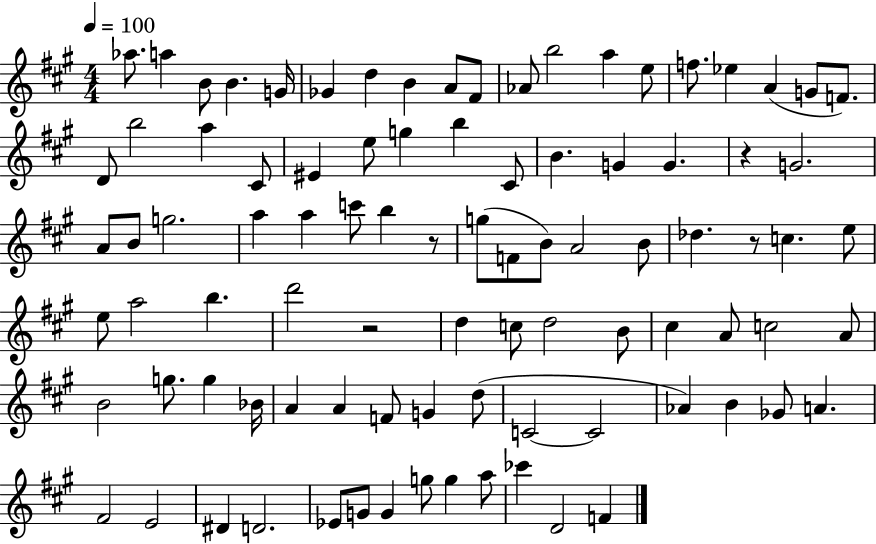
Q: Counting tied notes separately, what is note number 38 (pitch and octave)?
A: C6